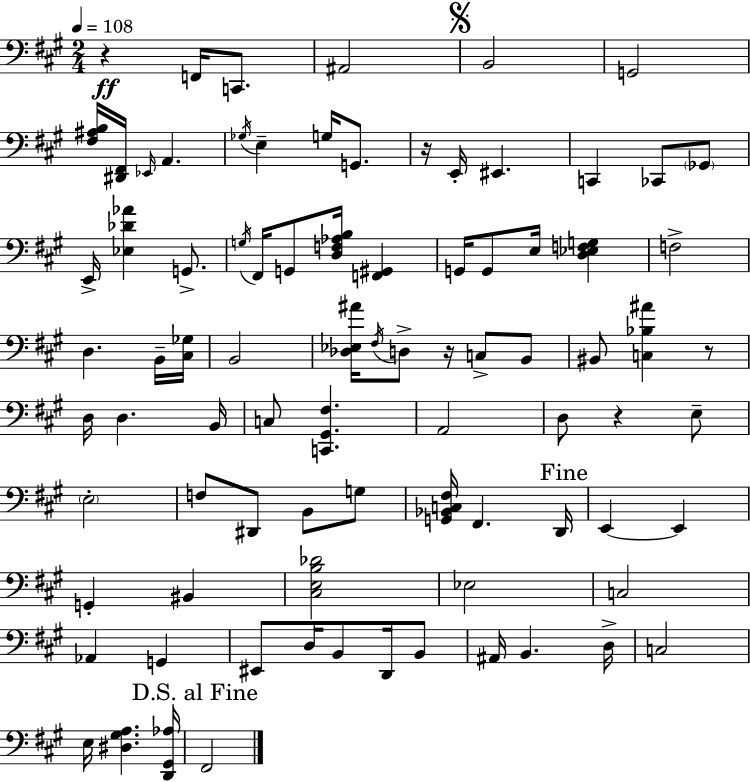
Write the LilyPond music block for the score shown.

{
  \clef bass
  \numericTimeSignature
  \time 2/4
  \key a \major
  \tempo 4 = 108
  r4\ff f,16 c,8. | ais,2 | \mark \markup { \musicglyph "scripts.segno" } b,2 | g,2 | \break <fis ais b>16 <dis, fis,>16 \grace { ees,16 } a,4. | \acciaccatura { ges16 } e4-- g16 g,8. | r16 e,16-. eis,4. | c,4 ces,8 \parenthesize ges,8 | \break e,16-> <ees des' aes'>4 g,8.-> | \acciaccatura { g16 } fis,16 g,8 <d f aes b>16 <f, gis,>4 | g,16 g,8 e16 <d ees f g>4 | f2-> | \break d4. b,16-- <cis ges>16 | b,2 | <des ees ais'>16 \acciaccatura { fis16 } d8-> r16 c8-> b,8 | bis,8 <c bes ais'>4 r8 | \break d16 d4. b,16 | c8 <c, gis, fis>4. | a,2 | d8 r4 e8-- | \break \parenthesize e2-. | f8 dis,8 b,8 g8 | <g, bes, c fis>16 fis,4. d,16 | \once \override Score.RehearsalMark.break-visibility = #begin-of-line-invisible \once \override Score.RehearsalMark.self-alignment-X = #RIGHT \mark "Fine" e,4~ e,4 | \break g,4-. bis,4 | <cis e b des'>2 | ees2 | c2 | \break aes,4 g,4 | eis,8 d16 b,8 d,16 b,8 | ais,16 b,4. d16-> | c2 | \break e16 <dis gis a>4. <d, gis, aes>16 | fis,2 | \once \override Score.RehearsalMark.break-visibility = #begin-of-line-invisible \once \override Score.RehearsalMark.self-alignment-X = #RIGHT \mark "D.S. al Fine" \bar "|."
}